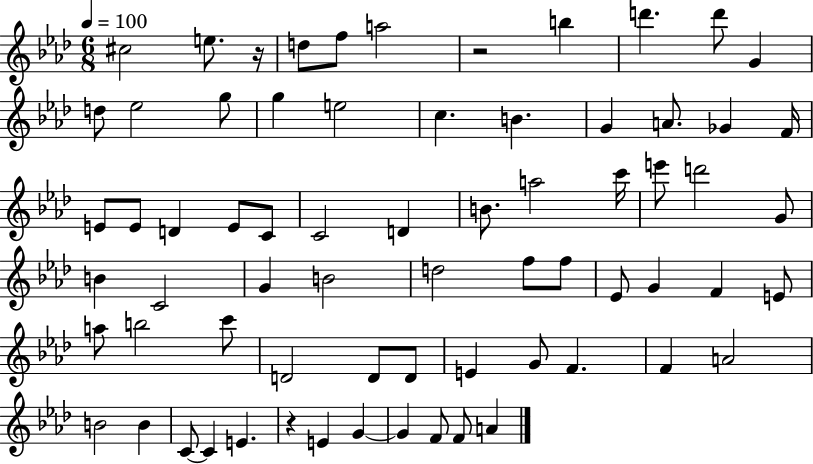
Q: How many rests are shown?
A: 3